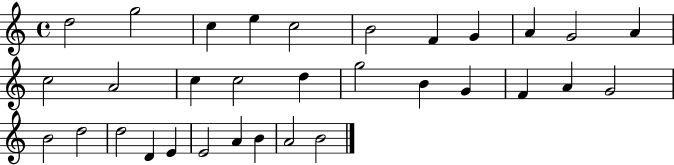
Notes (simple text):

D5/h G5/h C5/q E5/q C5/h B4/h F4/q G4/q A4/q G4/h A4/q C5/h A4/h C5/q C5/h D5/q G5/h B4/q G4/q F4/q A4/q G4/h B4/h D5/h D5/h D4/q E4/q E4/h A4/q B4/q A4/h B4/h